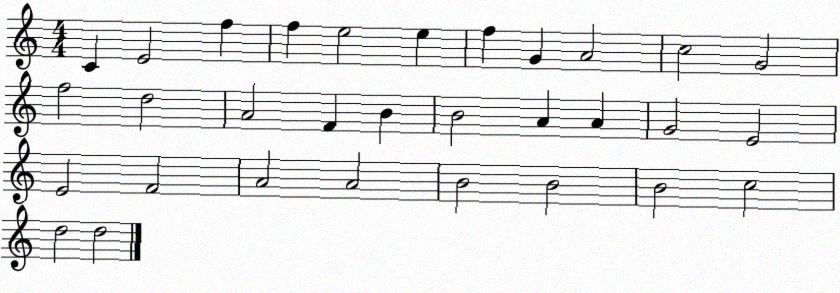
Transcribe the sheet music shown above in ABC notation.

X:1
T:
M:4/4
L:1/8
K:C
C2 E4 f2 | f2 e4 e2 | f2 G2 A4 | c4 G4 |
f4 d4 | A4 F2 B2 | B4 A2 A2 | G4 E4 |
E4 F4 | A4 A4 | B4 B4 | B4 c4 |
d4 d4 |]